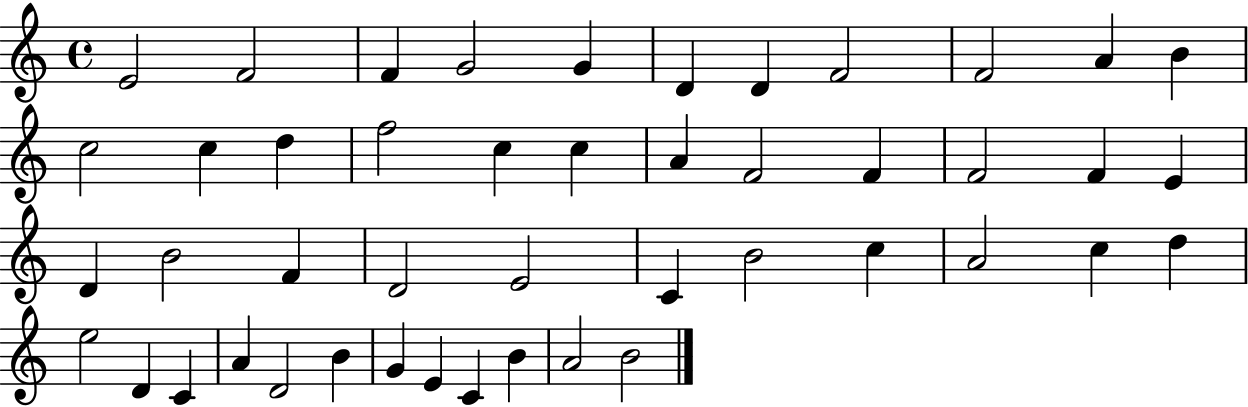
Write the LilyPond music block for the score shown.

{
  \clef treble
  \time 4/4
  \defaultTimeSignature
  \key c \major
  e'2 f'2 | f'4 g'2 g'4 | d'4 d'4 f'2 | f'2 a'4 b'4 | \break c''2 c''4 d''4 | f''2 c''4 c''4 | a'4 f'2 f'4 | f'2 f'4 e'4 | \break d'4 b'2 f'4 | d'2 e'2 | c'4 b'2 c''4 | a'2 c''4 d''4 | \break e''2 d'4 c'4 | a'4 d'2 b'4 | g'4 e'4 c'4 b'4 | a'2 b'2 | \break \bar "|."
}